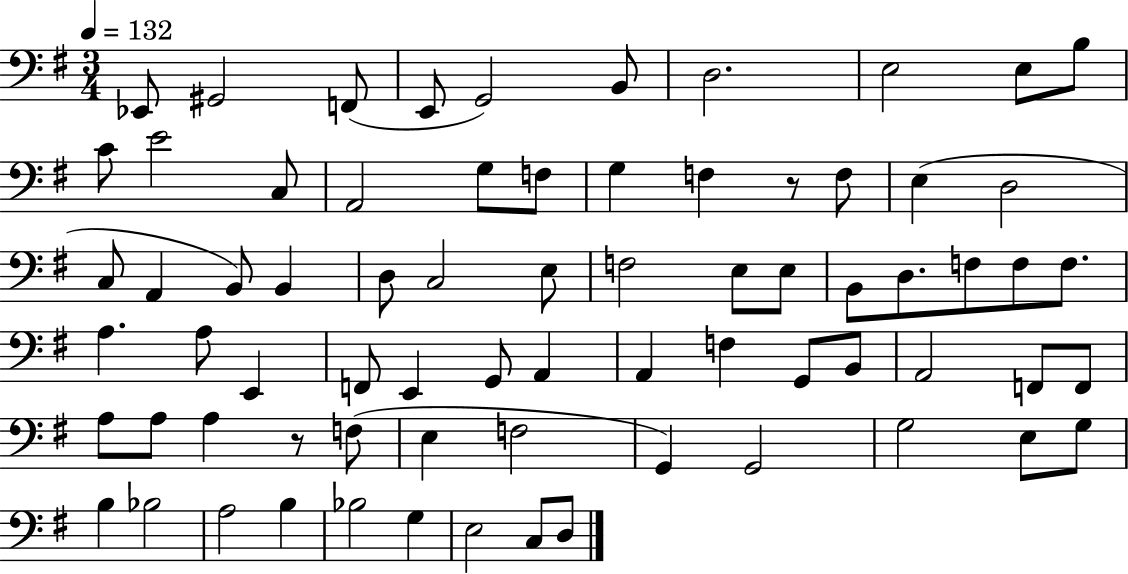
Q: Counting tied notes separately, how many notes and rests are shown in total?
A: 72